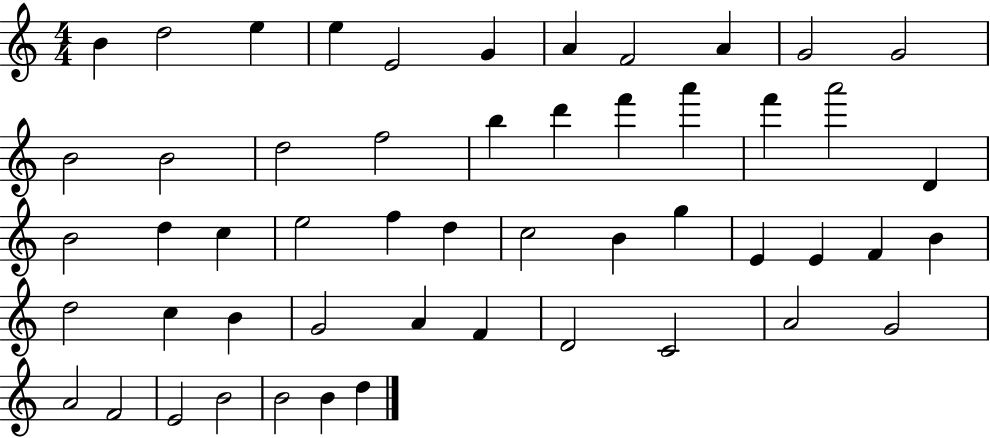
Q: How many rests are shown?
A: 0